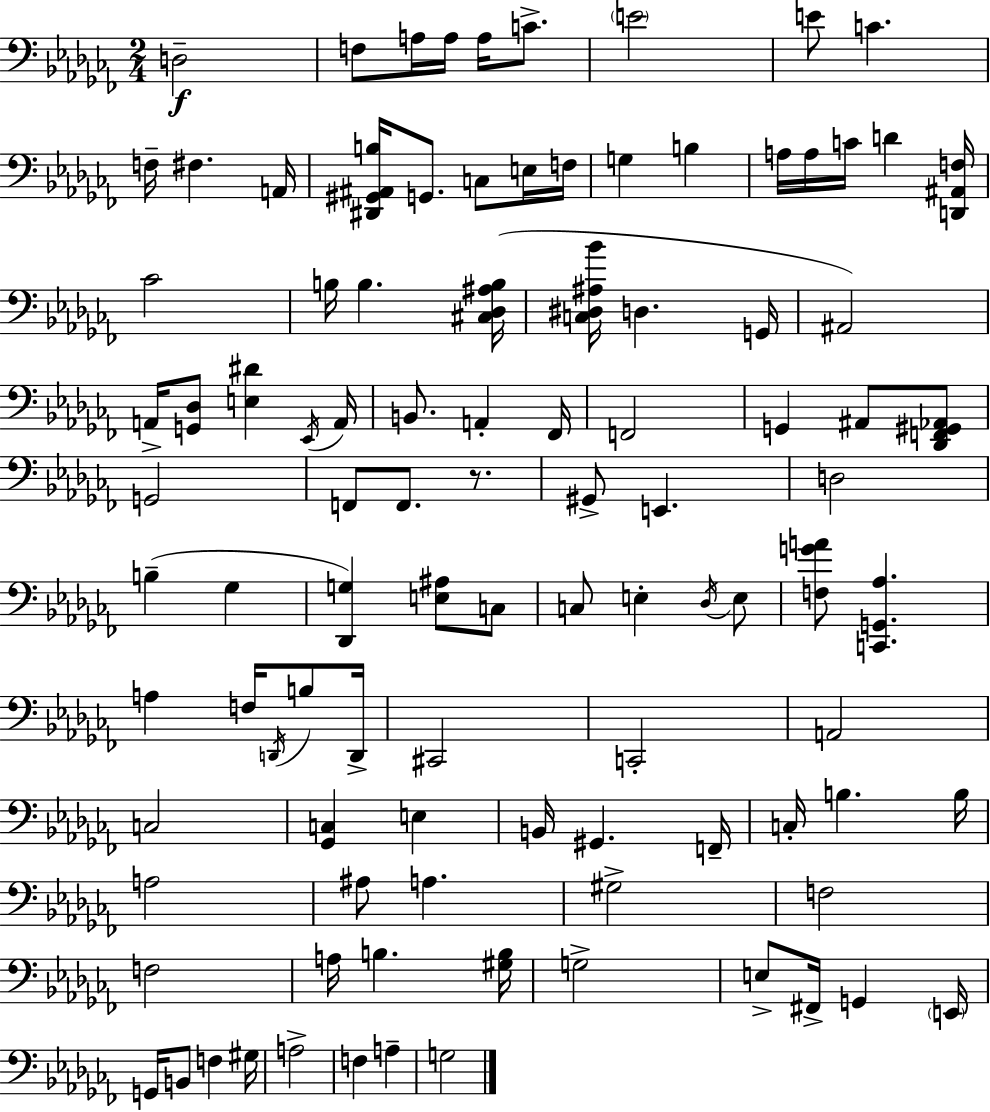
D3/h F3/e A3/s A3/s A3/s C4/e. E4/h E4/e C4/q. F3/s F#3/q. A2/s [D#2,G#2,A#2,B3]/s G2/e. C3/e E3/s F3/s G3/q B3/q A3/s A3/s C4/s D4/q [D2,A#2,F3]/s Cb4/h B3/s B3/q. [C#3,Db3,A#3,B3]/s [C3,D#3,A#3,Bb4]/s D3/q. G2/s A#2/h A2/s [G2,Db3]/e [E3,D#4]/q {Eb2/s} A2/s B2/e. A2/q Fb2/s F2/h G2/q A#2/e [Db2,F2,G#2,Ab2]/e G2/h F2/e F2/e. R/e. G#2/e E2/q. D3/h B3/q Gb3/q [Db2,G3]/q [E3,A#3]/e C3/e C3/e E3/q {Db3/s} E3/e [F3,G4,A4]/e [C2,G2,Ab3]/q. A3/q F3/s {D2/s} B3/e D2/s C#2/h C2/h A2/h C3/h [Gb2,C3]/q E3/q B2/s G#2/q. F2/s C3/s B3/q. B3/s A3/h A#3/e A3/q. G#3/h F3/h F3/h A3/s B3/q. [G#3,B3]/s G3/h E3/e F#2/s G2/q E2/s G2/s B2/e F3/q G#3/s A3/h F3/q A3/q G3/h